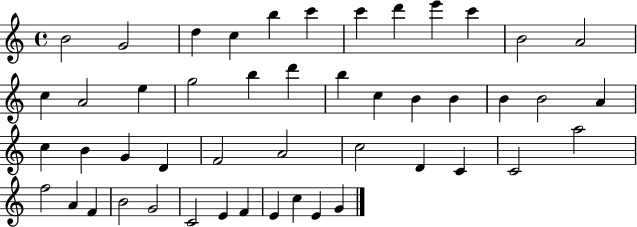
B4/h G4/h D5/q C5/q B5/q C6/q C6/q D6/q E6/q C6/q B4/h A4/h C5/q A4/h E5/q G5/h B5/q D6/q B5/q C5/q B4/q B4/q B4/q B4/h A4/q C5/q B4/q G4/q D4/q F4/h A4/h C5/h D4/q C4/q C4/h A5/h F5/h A4/q F4/q B4/h G4/h C4/h E4/q F4/q E4/q C5/q E4/q G4/q